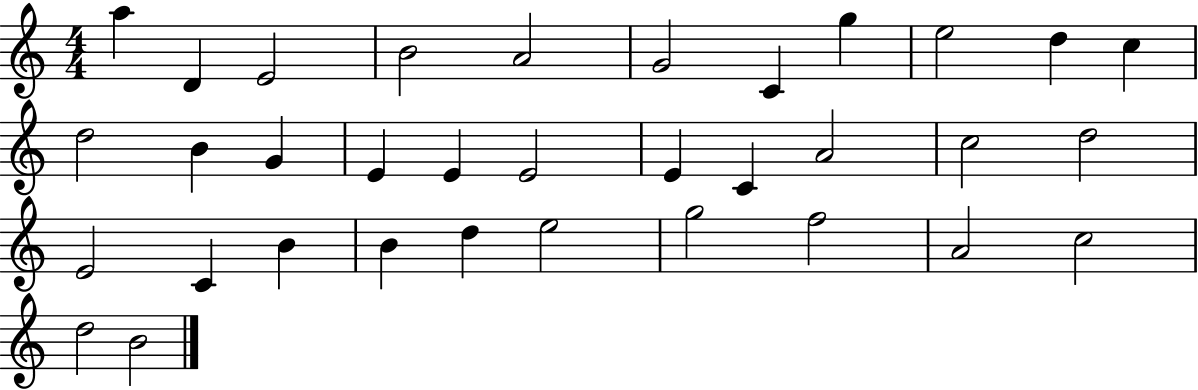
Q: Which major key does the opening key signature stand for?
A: C major